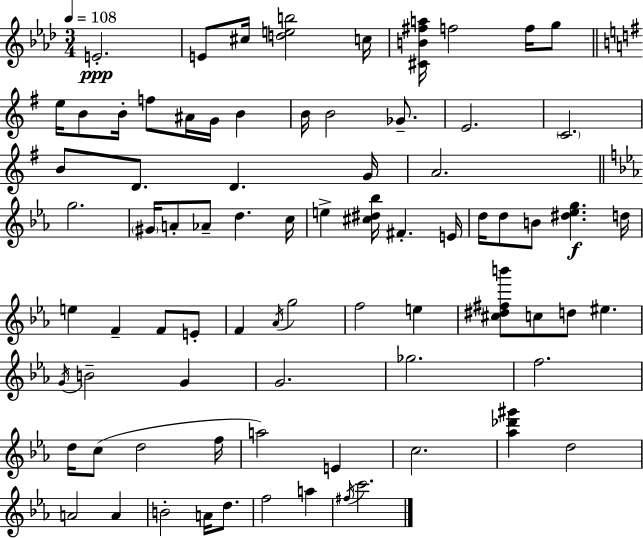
X:1
T:
M:3/4
L:1/8
Q:1/4=108
K:Ab
!ppp!.=E6 | =E ^c/2 [=d=e=b]4 =c/2 | [^C=B^f=a]/2 =f4 =f/2 g ||
K:G
e/2 B .B/2 =f ^A/2 G/2 B2 | B/2 B4 !tenuto!_G3/2 | E6 | C6 |
B D3/2 D3 G/2 | A6 ||
K:Eb
g6 | ^G/2 .=A !tenuto!_A d3 c/2 | !accent!=e2 [^c^db]/2 .^F3 =E/2 | d/2 d =B !f![^deg]3 =d/2 |
=e2 !tenuto!F2 F .=E | F2 {/A/2} g4 | f4 =e2 | [^c^d^f=b'] =c =d ^e3 |
{/G/2} !tenuto!=B4 G2 | G6 | _g6 | f6 |
d/2 (c d4 f/2 | =a4) =E2 | c6 | [a_d'^g']2 =d4 |
=A4 =A2 | .=B4 =A/2 d3/2 | f4 =a2 | {/^f/2} c'6 |]